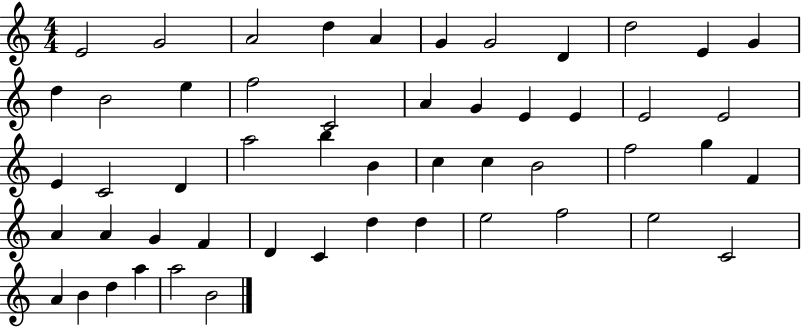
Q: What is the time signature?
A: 4/4